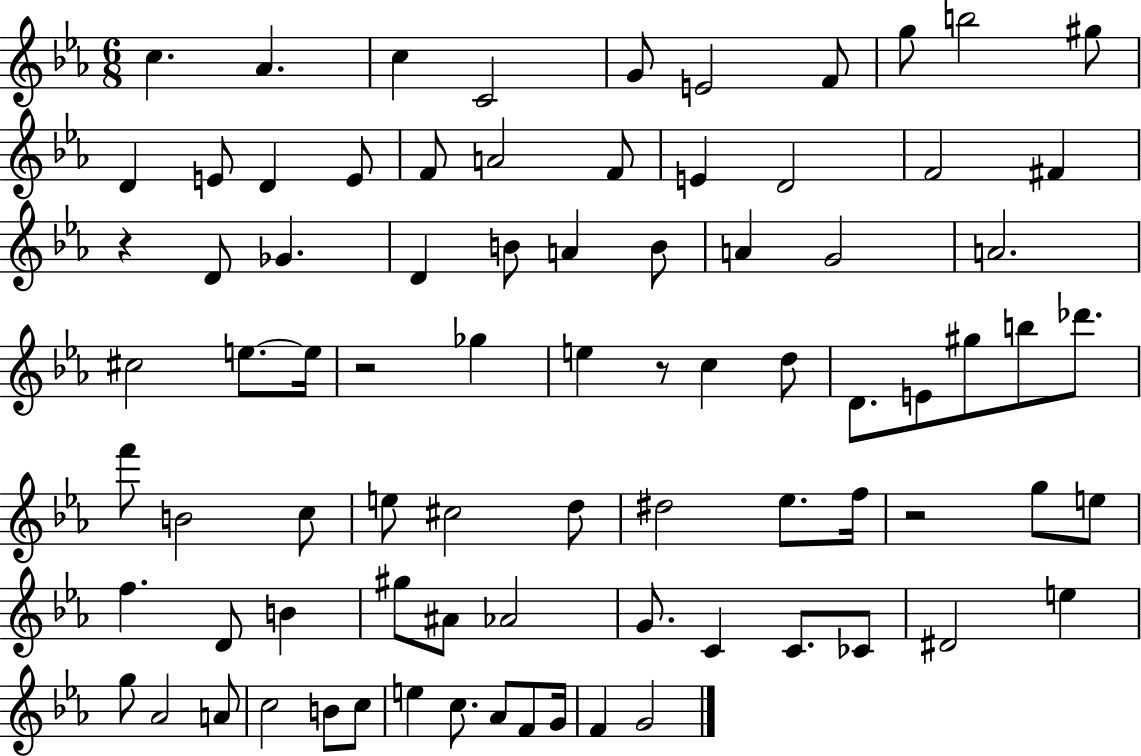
{
  \clef treble
  \numericTimeSignature
  \time 6/8
  \key ees \major
  c''4. aes'4. | c''4 c'2 | g'8 e'2 f'8 | g''8 b''2 gis''8 | \break d'4 e'8 d'4 e'8 | f'8 a'2 f'8 | e'4 d'2 | f'2 fis'4 | \break r4 d'8 ges'4. | d'4 b'8 a'4 b'8 | a'4 g'2 | a'2. | \break cis''2 e''8.~ e''16 | r2 ges''4 | e''4 r8 c''4 d''8 | d'8. e'8 gis''8 b''8 des'''8. | \break f'''8 b'2 c''8 | e''8 cis''2 d''8 | dis''2 ees''8. f''16 | r2 g''8 e''8 | \break f''4. d'8 b'4 | gis''8 ais'8 aes'2 | g'8. c'4 c'8. ces'8 | dis'2 e''4 | \break g''8 aes'2 a'8 | c''2 b'8 c''8 | e''4 c''8. aes'8 f'8 g'16 | f'4 g'2 | \break \bar "|."
}